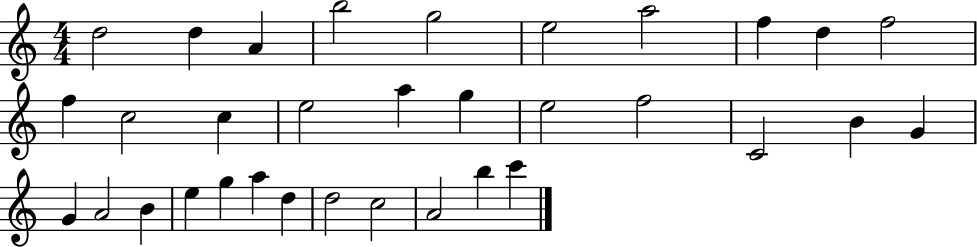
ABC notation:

X:1
T:
M:4/4
L:1/8
K:C
d4 d2 A2 | b4 g4 | e4 a4 | f2 d2 f4 |
f2 c4 c2 | e4 a2 g2 | e4 f4 | C4 B2 G2 |
G2 A4 B2 | e2 g2 a2 d2 | d4 c4 | A4 b2 c'2 |]